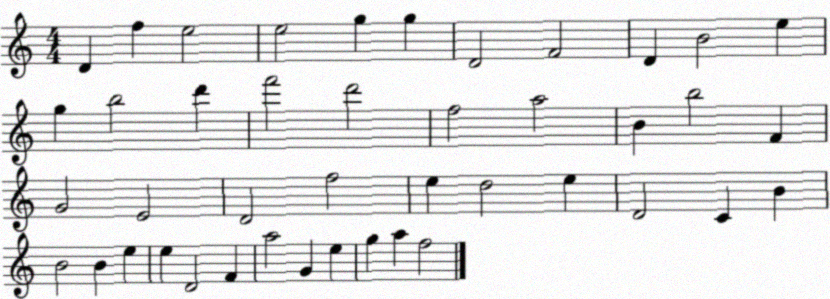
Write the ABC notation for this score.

X:1
T:
M:4/4
L:1/8
K:C
D2 f2 e4 | e4 g2 g2 | D4 F4 | D2 B4 e2 |
g2 b4 d'2 | f'4 d'4 | f4 a4 | B2 b4 F2 |
G4 E4 | D4 f4 | e2 d4 e2 | D4 C2 B2 |
B4 B2 e2 | e2 D4 F2 | a4 G2 e2 | g2 a2 f4 |]